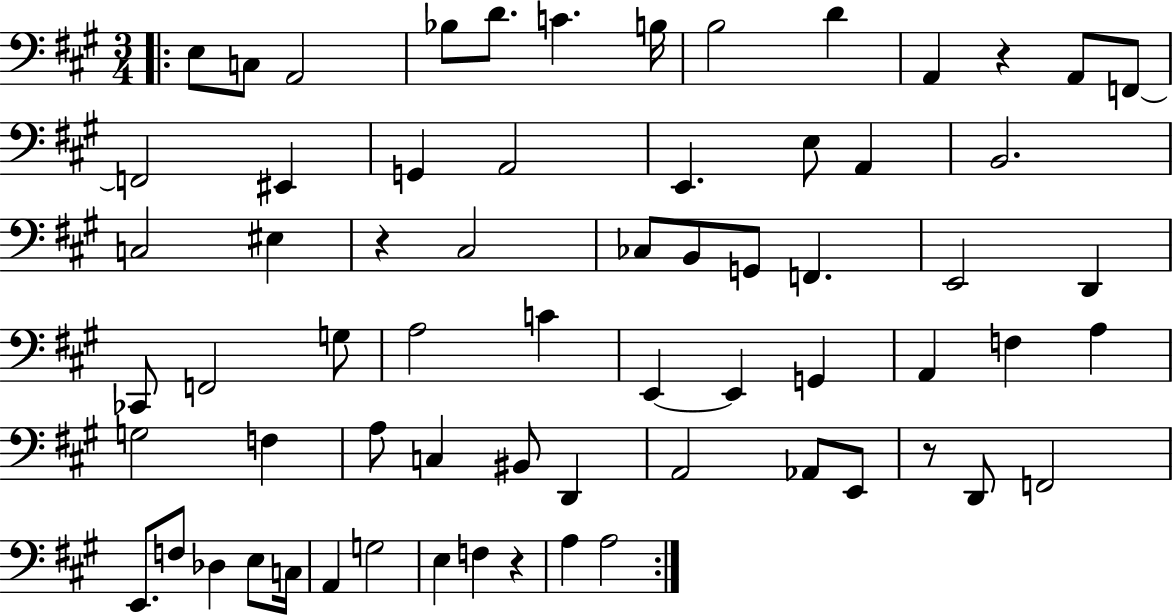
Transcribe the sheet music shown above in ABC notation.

X:1
T:
M:3/4
L:1/8
K:A clef=bass
|: E, =C, A,,4 | _B, D3/2 =C3 =B,/2 | B,4 D2 | A,,2 z2 A,, =F,,- |
=F,,4 ^E,,2 | =G,,2 A,,4 | E,,3 E, A,,2 | B,,6 |
=C,4 ^E,2 | z2 C,4 | _C, B,, =G,, =F,,3 | E,,4 D,,2 |
_C,, =F,,4 =G, | A,4 =C2 | E,,2- E,,2 =G,,2 | A,,2 =F,2 A,2 |
=G,4 =F,2 | A, =C,2 ^B,, D,,2 | A,,4 _A,, E,, | z D,, =F,,4 |
E,,3/2 =F, _D,2 E, =C,/2 | A,,2 =G,4 | E,2 =F,2 z2 | A,2 A,4 :|